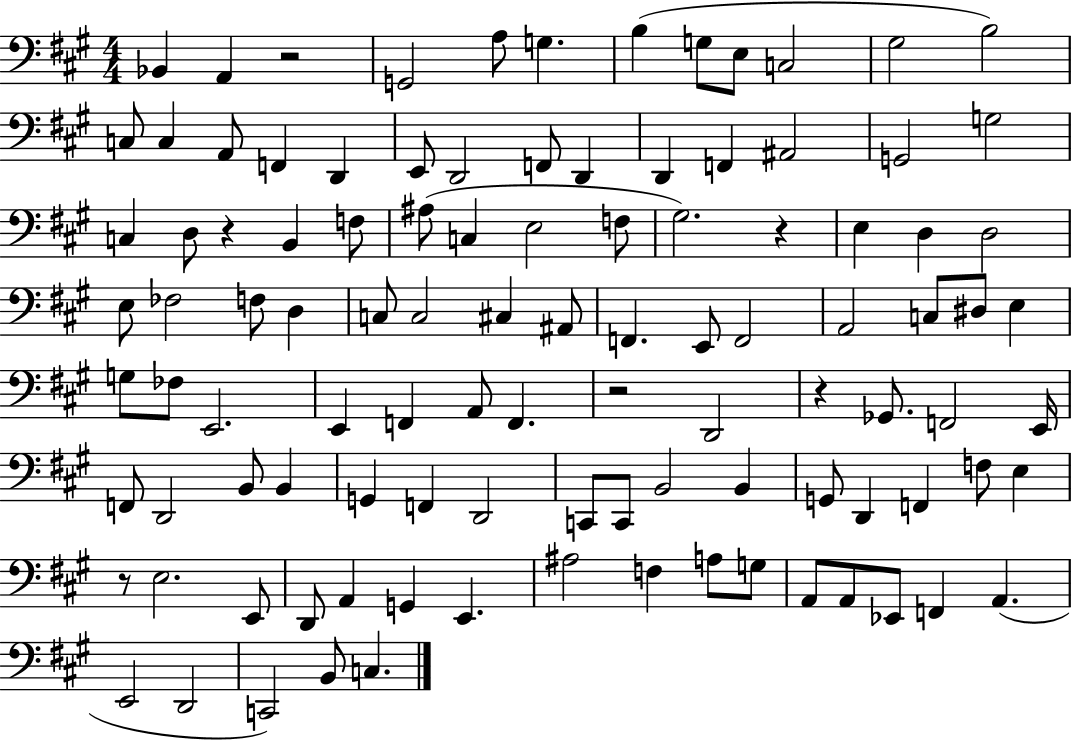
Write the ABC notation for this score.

X:1
T:
M:4/4
L:1/8
K:A clef=bass
_B,,2 A,,2 z4 | =G,,4 A, =G,3 | (B,2 =G, E, =C,4 | G,4 B,4) |
=C, =C,2 A,, =F,,2 D,,2 | E,, D,,4 =F,, D,,2 | D,,2 =F,,2 ^A,,4 | =G,,4 =G,4 |
=C,2 D, z2 B,,2 =F, | (^A, =C,2 E,4 =F, | G,6) z2 | E,2 D,2 D,4 |
E, _F,4 =F, D,2 | =C, =C,4 ^C,2 ^A,, | =F,,3 E,, =F,,4 | A,,4 =C, ^D, E,2 |
=G, _F, E,,6 | E,,2 =F,,2 A,, =F,,3 | z4 D,,4 | z2 _G,,3/2 =F,,4 E,,/2 |
=F,, D,,4 B,, B,,2 | =G,,2 =F,,2 D,,4 | =C,, =C,, B,,4 B,,2 | =G,, D,,2 =F,,2 =F, E,2 |
z E,6 E,, | D,, A,,2 =G,,2 E,,3 | ^A,4 =F,2 =A, =G, | A,, A,, _E,, =F,,2 (A,,3 |
E,,4 D,,4 | =C,,4) B,, =C,3 |]